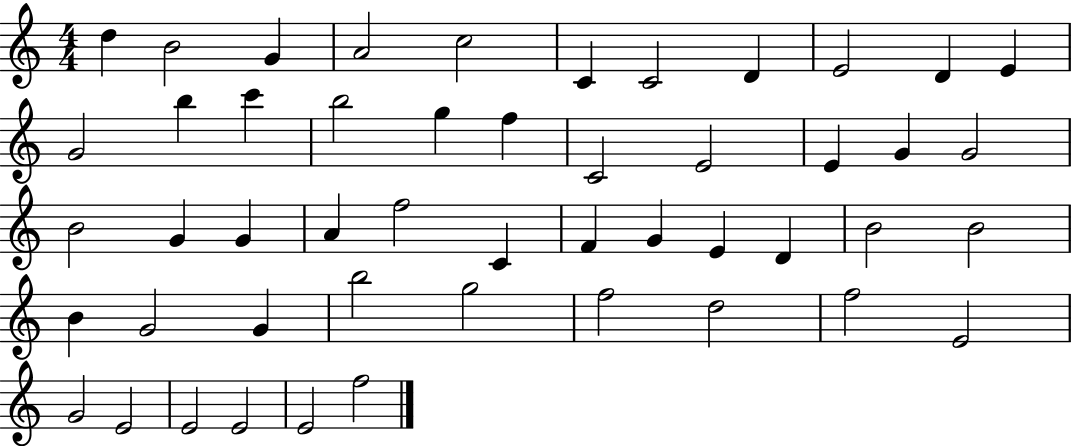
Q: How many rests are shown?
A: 0